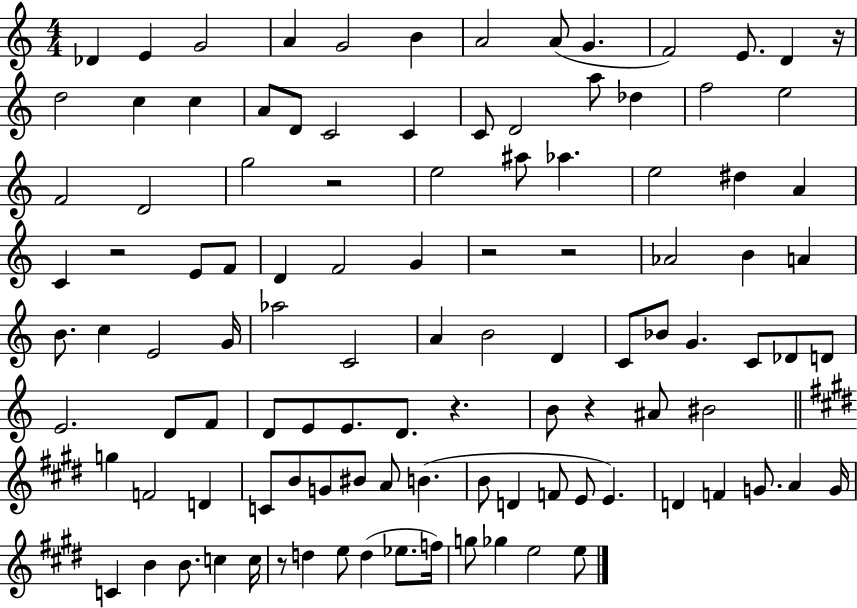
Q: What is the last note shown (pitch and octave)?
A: E5